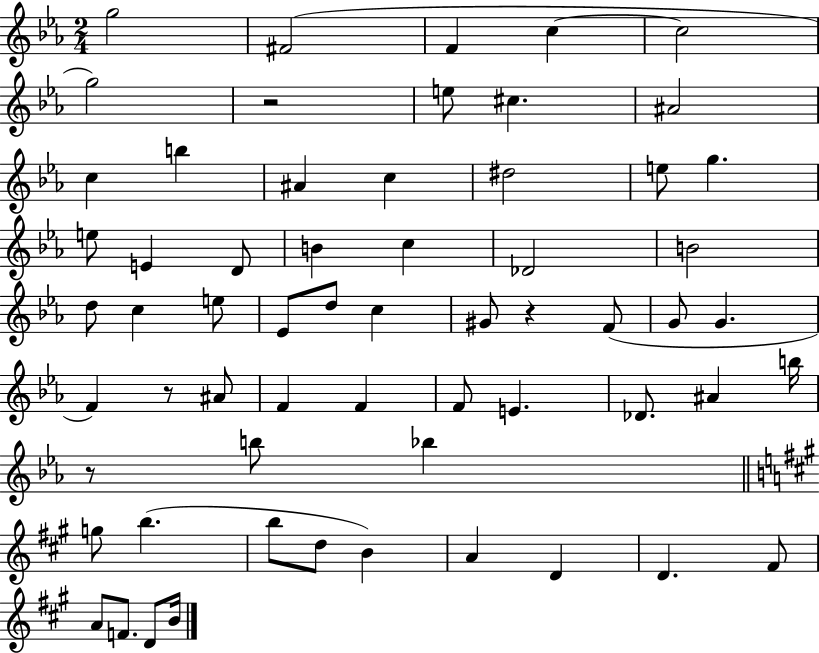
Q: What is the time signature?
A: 2/4